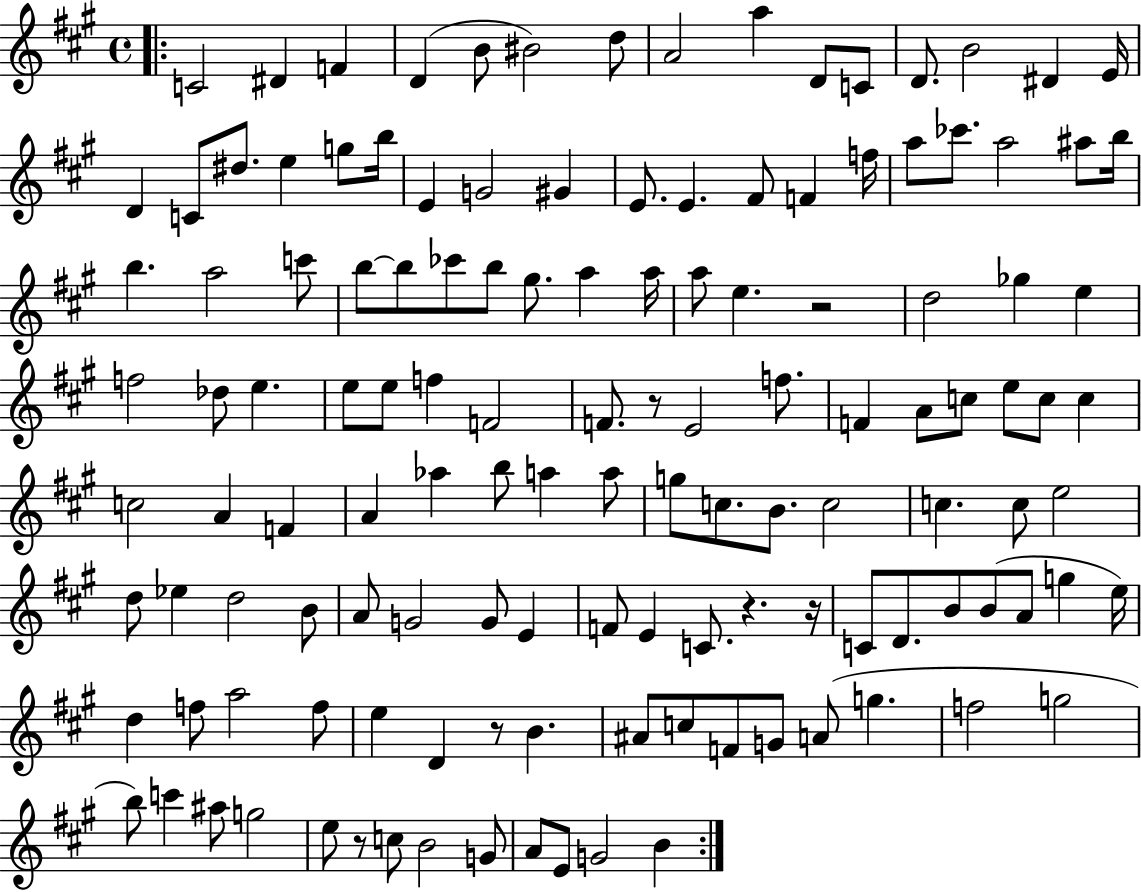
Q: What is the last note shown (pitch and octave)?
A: B4